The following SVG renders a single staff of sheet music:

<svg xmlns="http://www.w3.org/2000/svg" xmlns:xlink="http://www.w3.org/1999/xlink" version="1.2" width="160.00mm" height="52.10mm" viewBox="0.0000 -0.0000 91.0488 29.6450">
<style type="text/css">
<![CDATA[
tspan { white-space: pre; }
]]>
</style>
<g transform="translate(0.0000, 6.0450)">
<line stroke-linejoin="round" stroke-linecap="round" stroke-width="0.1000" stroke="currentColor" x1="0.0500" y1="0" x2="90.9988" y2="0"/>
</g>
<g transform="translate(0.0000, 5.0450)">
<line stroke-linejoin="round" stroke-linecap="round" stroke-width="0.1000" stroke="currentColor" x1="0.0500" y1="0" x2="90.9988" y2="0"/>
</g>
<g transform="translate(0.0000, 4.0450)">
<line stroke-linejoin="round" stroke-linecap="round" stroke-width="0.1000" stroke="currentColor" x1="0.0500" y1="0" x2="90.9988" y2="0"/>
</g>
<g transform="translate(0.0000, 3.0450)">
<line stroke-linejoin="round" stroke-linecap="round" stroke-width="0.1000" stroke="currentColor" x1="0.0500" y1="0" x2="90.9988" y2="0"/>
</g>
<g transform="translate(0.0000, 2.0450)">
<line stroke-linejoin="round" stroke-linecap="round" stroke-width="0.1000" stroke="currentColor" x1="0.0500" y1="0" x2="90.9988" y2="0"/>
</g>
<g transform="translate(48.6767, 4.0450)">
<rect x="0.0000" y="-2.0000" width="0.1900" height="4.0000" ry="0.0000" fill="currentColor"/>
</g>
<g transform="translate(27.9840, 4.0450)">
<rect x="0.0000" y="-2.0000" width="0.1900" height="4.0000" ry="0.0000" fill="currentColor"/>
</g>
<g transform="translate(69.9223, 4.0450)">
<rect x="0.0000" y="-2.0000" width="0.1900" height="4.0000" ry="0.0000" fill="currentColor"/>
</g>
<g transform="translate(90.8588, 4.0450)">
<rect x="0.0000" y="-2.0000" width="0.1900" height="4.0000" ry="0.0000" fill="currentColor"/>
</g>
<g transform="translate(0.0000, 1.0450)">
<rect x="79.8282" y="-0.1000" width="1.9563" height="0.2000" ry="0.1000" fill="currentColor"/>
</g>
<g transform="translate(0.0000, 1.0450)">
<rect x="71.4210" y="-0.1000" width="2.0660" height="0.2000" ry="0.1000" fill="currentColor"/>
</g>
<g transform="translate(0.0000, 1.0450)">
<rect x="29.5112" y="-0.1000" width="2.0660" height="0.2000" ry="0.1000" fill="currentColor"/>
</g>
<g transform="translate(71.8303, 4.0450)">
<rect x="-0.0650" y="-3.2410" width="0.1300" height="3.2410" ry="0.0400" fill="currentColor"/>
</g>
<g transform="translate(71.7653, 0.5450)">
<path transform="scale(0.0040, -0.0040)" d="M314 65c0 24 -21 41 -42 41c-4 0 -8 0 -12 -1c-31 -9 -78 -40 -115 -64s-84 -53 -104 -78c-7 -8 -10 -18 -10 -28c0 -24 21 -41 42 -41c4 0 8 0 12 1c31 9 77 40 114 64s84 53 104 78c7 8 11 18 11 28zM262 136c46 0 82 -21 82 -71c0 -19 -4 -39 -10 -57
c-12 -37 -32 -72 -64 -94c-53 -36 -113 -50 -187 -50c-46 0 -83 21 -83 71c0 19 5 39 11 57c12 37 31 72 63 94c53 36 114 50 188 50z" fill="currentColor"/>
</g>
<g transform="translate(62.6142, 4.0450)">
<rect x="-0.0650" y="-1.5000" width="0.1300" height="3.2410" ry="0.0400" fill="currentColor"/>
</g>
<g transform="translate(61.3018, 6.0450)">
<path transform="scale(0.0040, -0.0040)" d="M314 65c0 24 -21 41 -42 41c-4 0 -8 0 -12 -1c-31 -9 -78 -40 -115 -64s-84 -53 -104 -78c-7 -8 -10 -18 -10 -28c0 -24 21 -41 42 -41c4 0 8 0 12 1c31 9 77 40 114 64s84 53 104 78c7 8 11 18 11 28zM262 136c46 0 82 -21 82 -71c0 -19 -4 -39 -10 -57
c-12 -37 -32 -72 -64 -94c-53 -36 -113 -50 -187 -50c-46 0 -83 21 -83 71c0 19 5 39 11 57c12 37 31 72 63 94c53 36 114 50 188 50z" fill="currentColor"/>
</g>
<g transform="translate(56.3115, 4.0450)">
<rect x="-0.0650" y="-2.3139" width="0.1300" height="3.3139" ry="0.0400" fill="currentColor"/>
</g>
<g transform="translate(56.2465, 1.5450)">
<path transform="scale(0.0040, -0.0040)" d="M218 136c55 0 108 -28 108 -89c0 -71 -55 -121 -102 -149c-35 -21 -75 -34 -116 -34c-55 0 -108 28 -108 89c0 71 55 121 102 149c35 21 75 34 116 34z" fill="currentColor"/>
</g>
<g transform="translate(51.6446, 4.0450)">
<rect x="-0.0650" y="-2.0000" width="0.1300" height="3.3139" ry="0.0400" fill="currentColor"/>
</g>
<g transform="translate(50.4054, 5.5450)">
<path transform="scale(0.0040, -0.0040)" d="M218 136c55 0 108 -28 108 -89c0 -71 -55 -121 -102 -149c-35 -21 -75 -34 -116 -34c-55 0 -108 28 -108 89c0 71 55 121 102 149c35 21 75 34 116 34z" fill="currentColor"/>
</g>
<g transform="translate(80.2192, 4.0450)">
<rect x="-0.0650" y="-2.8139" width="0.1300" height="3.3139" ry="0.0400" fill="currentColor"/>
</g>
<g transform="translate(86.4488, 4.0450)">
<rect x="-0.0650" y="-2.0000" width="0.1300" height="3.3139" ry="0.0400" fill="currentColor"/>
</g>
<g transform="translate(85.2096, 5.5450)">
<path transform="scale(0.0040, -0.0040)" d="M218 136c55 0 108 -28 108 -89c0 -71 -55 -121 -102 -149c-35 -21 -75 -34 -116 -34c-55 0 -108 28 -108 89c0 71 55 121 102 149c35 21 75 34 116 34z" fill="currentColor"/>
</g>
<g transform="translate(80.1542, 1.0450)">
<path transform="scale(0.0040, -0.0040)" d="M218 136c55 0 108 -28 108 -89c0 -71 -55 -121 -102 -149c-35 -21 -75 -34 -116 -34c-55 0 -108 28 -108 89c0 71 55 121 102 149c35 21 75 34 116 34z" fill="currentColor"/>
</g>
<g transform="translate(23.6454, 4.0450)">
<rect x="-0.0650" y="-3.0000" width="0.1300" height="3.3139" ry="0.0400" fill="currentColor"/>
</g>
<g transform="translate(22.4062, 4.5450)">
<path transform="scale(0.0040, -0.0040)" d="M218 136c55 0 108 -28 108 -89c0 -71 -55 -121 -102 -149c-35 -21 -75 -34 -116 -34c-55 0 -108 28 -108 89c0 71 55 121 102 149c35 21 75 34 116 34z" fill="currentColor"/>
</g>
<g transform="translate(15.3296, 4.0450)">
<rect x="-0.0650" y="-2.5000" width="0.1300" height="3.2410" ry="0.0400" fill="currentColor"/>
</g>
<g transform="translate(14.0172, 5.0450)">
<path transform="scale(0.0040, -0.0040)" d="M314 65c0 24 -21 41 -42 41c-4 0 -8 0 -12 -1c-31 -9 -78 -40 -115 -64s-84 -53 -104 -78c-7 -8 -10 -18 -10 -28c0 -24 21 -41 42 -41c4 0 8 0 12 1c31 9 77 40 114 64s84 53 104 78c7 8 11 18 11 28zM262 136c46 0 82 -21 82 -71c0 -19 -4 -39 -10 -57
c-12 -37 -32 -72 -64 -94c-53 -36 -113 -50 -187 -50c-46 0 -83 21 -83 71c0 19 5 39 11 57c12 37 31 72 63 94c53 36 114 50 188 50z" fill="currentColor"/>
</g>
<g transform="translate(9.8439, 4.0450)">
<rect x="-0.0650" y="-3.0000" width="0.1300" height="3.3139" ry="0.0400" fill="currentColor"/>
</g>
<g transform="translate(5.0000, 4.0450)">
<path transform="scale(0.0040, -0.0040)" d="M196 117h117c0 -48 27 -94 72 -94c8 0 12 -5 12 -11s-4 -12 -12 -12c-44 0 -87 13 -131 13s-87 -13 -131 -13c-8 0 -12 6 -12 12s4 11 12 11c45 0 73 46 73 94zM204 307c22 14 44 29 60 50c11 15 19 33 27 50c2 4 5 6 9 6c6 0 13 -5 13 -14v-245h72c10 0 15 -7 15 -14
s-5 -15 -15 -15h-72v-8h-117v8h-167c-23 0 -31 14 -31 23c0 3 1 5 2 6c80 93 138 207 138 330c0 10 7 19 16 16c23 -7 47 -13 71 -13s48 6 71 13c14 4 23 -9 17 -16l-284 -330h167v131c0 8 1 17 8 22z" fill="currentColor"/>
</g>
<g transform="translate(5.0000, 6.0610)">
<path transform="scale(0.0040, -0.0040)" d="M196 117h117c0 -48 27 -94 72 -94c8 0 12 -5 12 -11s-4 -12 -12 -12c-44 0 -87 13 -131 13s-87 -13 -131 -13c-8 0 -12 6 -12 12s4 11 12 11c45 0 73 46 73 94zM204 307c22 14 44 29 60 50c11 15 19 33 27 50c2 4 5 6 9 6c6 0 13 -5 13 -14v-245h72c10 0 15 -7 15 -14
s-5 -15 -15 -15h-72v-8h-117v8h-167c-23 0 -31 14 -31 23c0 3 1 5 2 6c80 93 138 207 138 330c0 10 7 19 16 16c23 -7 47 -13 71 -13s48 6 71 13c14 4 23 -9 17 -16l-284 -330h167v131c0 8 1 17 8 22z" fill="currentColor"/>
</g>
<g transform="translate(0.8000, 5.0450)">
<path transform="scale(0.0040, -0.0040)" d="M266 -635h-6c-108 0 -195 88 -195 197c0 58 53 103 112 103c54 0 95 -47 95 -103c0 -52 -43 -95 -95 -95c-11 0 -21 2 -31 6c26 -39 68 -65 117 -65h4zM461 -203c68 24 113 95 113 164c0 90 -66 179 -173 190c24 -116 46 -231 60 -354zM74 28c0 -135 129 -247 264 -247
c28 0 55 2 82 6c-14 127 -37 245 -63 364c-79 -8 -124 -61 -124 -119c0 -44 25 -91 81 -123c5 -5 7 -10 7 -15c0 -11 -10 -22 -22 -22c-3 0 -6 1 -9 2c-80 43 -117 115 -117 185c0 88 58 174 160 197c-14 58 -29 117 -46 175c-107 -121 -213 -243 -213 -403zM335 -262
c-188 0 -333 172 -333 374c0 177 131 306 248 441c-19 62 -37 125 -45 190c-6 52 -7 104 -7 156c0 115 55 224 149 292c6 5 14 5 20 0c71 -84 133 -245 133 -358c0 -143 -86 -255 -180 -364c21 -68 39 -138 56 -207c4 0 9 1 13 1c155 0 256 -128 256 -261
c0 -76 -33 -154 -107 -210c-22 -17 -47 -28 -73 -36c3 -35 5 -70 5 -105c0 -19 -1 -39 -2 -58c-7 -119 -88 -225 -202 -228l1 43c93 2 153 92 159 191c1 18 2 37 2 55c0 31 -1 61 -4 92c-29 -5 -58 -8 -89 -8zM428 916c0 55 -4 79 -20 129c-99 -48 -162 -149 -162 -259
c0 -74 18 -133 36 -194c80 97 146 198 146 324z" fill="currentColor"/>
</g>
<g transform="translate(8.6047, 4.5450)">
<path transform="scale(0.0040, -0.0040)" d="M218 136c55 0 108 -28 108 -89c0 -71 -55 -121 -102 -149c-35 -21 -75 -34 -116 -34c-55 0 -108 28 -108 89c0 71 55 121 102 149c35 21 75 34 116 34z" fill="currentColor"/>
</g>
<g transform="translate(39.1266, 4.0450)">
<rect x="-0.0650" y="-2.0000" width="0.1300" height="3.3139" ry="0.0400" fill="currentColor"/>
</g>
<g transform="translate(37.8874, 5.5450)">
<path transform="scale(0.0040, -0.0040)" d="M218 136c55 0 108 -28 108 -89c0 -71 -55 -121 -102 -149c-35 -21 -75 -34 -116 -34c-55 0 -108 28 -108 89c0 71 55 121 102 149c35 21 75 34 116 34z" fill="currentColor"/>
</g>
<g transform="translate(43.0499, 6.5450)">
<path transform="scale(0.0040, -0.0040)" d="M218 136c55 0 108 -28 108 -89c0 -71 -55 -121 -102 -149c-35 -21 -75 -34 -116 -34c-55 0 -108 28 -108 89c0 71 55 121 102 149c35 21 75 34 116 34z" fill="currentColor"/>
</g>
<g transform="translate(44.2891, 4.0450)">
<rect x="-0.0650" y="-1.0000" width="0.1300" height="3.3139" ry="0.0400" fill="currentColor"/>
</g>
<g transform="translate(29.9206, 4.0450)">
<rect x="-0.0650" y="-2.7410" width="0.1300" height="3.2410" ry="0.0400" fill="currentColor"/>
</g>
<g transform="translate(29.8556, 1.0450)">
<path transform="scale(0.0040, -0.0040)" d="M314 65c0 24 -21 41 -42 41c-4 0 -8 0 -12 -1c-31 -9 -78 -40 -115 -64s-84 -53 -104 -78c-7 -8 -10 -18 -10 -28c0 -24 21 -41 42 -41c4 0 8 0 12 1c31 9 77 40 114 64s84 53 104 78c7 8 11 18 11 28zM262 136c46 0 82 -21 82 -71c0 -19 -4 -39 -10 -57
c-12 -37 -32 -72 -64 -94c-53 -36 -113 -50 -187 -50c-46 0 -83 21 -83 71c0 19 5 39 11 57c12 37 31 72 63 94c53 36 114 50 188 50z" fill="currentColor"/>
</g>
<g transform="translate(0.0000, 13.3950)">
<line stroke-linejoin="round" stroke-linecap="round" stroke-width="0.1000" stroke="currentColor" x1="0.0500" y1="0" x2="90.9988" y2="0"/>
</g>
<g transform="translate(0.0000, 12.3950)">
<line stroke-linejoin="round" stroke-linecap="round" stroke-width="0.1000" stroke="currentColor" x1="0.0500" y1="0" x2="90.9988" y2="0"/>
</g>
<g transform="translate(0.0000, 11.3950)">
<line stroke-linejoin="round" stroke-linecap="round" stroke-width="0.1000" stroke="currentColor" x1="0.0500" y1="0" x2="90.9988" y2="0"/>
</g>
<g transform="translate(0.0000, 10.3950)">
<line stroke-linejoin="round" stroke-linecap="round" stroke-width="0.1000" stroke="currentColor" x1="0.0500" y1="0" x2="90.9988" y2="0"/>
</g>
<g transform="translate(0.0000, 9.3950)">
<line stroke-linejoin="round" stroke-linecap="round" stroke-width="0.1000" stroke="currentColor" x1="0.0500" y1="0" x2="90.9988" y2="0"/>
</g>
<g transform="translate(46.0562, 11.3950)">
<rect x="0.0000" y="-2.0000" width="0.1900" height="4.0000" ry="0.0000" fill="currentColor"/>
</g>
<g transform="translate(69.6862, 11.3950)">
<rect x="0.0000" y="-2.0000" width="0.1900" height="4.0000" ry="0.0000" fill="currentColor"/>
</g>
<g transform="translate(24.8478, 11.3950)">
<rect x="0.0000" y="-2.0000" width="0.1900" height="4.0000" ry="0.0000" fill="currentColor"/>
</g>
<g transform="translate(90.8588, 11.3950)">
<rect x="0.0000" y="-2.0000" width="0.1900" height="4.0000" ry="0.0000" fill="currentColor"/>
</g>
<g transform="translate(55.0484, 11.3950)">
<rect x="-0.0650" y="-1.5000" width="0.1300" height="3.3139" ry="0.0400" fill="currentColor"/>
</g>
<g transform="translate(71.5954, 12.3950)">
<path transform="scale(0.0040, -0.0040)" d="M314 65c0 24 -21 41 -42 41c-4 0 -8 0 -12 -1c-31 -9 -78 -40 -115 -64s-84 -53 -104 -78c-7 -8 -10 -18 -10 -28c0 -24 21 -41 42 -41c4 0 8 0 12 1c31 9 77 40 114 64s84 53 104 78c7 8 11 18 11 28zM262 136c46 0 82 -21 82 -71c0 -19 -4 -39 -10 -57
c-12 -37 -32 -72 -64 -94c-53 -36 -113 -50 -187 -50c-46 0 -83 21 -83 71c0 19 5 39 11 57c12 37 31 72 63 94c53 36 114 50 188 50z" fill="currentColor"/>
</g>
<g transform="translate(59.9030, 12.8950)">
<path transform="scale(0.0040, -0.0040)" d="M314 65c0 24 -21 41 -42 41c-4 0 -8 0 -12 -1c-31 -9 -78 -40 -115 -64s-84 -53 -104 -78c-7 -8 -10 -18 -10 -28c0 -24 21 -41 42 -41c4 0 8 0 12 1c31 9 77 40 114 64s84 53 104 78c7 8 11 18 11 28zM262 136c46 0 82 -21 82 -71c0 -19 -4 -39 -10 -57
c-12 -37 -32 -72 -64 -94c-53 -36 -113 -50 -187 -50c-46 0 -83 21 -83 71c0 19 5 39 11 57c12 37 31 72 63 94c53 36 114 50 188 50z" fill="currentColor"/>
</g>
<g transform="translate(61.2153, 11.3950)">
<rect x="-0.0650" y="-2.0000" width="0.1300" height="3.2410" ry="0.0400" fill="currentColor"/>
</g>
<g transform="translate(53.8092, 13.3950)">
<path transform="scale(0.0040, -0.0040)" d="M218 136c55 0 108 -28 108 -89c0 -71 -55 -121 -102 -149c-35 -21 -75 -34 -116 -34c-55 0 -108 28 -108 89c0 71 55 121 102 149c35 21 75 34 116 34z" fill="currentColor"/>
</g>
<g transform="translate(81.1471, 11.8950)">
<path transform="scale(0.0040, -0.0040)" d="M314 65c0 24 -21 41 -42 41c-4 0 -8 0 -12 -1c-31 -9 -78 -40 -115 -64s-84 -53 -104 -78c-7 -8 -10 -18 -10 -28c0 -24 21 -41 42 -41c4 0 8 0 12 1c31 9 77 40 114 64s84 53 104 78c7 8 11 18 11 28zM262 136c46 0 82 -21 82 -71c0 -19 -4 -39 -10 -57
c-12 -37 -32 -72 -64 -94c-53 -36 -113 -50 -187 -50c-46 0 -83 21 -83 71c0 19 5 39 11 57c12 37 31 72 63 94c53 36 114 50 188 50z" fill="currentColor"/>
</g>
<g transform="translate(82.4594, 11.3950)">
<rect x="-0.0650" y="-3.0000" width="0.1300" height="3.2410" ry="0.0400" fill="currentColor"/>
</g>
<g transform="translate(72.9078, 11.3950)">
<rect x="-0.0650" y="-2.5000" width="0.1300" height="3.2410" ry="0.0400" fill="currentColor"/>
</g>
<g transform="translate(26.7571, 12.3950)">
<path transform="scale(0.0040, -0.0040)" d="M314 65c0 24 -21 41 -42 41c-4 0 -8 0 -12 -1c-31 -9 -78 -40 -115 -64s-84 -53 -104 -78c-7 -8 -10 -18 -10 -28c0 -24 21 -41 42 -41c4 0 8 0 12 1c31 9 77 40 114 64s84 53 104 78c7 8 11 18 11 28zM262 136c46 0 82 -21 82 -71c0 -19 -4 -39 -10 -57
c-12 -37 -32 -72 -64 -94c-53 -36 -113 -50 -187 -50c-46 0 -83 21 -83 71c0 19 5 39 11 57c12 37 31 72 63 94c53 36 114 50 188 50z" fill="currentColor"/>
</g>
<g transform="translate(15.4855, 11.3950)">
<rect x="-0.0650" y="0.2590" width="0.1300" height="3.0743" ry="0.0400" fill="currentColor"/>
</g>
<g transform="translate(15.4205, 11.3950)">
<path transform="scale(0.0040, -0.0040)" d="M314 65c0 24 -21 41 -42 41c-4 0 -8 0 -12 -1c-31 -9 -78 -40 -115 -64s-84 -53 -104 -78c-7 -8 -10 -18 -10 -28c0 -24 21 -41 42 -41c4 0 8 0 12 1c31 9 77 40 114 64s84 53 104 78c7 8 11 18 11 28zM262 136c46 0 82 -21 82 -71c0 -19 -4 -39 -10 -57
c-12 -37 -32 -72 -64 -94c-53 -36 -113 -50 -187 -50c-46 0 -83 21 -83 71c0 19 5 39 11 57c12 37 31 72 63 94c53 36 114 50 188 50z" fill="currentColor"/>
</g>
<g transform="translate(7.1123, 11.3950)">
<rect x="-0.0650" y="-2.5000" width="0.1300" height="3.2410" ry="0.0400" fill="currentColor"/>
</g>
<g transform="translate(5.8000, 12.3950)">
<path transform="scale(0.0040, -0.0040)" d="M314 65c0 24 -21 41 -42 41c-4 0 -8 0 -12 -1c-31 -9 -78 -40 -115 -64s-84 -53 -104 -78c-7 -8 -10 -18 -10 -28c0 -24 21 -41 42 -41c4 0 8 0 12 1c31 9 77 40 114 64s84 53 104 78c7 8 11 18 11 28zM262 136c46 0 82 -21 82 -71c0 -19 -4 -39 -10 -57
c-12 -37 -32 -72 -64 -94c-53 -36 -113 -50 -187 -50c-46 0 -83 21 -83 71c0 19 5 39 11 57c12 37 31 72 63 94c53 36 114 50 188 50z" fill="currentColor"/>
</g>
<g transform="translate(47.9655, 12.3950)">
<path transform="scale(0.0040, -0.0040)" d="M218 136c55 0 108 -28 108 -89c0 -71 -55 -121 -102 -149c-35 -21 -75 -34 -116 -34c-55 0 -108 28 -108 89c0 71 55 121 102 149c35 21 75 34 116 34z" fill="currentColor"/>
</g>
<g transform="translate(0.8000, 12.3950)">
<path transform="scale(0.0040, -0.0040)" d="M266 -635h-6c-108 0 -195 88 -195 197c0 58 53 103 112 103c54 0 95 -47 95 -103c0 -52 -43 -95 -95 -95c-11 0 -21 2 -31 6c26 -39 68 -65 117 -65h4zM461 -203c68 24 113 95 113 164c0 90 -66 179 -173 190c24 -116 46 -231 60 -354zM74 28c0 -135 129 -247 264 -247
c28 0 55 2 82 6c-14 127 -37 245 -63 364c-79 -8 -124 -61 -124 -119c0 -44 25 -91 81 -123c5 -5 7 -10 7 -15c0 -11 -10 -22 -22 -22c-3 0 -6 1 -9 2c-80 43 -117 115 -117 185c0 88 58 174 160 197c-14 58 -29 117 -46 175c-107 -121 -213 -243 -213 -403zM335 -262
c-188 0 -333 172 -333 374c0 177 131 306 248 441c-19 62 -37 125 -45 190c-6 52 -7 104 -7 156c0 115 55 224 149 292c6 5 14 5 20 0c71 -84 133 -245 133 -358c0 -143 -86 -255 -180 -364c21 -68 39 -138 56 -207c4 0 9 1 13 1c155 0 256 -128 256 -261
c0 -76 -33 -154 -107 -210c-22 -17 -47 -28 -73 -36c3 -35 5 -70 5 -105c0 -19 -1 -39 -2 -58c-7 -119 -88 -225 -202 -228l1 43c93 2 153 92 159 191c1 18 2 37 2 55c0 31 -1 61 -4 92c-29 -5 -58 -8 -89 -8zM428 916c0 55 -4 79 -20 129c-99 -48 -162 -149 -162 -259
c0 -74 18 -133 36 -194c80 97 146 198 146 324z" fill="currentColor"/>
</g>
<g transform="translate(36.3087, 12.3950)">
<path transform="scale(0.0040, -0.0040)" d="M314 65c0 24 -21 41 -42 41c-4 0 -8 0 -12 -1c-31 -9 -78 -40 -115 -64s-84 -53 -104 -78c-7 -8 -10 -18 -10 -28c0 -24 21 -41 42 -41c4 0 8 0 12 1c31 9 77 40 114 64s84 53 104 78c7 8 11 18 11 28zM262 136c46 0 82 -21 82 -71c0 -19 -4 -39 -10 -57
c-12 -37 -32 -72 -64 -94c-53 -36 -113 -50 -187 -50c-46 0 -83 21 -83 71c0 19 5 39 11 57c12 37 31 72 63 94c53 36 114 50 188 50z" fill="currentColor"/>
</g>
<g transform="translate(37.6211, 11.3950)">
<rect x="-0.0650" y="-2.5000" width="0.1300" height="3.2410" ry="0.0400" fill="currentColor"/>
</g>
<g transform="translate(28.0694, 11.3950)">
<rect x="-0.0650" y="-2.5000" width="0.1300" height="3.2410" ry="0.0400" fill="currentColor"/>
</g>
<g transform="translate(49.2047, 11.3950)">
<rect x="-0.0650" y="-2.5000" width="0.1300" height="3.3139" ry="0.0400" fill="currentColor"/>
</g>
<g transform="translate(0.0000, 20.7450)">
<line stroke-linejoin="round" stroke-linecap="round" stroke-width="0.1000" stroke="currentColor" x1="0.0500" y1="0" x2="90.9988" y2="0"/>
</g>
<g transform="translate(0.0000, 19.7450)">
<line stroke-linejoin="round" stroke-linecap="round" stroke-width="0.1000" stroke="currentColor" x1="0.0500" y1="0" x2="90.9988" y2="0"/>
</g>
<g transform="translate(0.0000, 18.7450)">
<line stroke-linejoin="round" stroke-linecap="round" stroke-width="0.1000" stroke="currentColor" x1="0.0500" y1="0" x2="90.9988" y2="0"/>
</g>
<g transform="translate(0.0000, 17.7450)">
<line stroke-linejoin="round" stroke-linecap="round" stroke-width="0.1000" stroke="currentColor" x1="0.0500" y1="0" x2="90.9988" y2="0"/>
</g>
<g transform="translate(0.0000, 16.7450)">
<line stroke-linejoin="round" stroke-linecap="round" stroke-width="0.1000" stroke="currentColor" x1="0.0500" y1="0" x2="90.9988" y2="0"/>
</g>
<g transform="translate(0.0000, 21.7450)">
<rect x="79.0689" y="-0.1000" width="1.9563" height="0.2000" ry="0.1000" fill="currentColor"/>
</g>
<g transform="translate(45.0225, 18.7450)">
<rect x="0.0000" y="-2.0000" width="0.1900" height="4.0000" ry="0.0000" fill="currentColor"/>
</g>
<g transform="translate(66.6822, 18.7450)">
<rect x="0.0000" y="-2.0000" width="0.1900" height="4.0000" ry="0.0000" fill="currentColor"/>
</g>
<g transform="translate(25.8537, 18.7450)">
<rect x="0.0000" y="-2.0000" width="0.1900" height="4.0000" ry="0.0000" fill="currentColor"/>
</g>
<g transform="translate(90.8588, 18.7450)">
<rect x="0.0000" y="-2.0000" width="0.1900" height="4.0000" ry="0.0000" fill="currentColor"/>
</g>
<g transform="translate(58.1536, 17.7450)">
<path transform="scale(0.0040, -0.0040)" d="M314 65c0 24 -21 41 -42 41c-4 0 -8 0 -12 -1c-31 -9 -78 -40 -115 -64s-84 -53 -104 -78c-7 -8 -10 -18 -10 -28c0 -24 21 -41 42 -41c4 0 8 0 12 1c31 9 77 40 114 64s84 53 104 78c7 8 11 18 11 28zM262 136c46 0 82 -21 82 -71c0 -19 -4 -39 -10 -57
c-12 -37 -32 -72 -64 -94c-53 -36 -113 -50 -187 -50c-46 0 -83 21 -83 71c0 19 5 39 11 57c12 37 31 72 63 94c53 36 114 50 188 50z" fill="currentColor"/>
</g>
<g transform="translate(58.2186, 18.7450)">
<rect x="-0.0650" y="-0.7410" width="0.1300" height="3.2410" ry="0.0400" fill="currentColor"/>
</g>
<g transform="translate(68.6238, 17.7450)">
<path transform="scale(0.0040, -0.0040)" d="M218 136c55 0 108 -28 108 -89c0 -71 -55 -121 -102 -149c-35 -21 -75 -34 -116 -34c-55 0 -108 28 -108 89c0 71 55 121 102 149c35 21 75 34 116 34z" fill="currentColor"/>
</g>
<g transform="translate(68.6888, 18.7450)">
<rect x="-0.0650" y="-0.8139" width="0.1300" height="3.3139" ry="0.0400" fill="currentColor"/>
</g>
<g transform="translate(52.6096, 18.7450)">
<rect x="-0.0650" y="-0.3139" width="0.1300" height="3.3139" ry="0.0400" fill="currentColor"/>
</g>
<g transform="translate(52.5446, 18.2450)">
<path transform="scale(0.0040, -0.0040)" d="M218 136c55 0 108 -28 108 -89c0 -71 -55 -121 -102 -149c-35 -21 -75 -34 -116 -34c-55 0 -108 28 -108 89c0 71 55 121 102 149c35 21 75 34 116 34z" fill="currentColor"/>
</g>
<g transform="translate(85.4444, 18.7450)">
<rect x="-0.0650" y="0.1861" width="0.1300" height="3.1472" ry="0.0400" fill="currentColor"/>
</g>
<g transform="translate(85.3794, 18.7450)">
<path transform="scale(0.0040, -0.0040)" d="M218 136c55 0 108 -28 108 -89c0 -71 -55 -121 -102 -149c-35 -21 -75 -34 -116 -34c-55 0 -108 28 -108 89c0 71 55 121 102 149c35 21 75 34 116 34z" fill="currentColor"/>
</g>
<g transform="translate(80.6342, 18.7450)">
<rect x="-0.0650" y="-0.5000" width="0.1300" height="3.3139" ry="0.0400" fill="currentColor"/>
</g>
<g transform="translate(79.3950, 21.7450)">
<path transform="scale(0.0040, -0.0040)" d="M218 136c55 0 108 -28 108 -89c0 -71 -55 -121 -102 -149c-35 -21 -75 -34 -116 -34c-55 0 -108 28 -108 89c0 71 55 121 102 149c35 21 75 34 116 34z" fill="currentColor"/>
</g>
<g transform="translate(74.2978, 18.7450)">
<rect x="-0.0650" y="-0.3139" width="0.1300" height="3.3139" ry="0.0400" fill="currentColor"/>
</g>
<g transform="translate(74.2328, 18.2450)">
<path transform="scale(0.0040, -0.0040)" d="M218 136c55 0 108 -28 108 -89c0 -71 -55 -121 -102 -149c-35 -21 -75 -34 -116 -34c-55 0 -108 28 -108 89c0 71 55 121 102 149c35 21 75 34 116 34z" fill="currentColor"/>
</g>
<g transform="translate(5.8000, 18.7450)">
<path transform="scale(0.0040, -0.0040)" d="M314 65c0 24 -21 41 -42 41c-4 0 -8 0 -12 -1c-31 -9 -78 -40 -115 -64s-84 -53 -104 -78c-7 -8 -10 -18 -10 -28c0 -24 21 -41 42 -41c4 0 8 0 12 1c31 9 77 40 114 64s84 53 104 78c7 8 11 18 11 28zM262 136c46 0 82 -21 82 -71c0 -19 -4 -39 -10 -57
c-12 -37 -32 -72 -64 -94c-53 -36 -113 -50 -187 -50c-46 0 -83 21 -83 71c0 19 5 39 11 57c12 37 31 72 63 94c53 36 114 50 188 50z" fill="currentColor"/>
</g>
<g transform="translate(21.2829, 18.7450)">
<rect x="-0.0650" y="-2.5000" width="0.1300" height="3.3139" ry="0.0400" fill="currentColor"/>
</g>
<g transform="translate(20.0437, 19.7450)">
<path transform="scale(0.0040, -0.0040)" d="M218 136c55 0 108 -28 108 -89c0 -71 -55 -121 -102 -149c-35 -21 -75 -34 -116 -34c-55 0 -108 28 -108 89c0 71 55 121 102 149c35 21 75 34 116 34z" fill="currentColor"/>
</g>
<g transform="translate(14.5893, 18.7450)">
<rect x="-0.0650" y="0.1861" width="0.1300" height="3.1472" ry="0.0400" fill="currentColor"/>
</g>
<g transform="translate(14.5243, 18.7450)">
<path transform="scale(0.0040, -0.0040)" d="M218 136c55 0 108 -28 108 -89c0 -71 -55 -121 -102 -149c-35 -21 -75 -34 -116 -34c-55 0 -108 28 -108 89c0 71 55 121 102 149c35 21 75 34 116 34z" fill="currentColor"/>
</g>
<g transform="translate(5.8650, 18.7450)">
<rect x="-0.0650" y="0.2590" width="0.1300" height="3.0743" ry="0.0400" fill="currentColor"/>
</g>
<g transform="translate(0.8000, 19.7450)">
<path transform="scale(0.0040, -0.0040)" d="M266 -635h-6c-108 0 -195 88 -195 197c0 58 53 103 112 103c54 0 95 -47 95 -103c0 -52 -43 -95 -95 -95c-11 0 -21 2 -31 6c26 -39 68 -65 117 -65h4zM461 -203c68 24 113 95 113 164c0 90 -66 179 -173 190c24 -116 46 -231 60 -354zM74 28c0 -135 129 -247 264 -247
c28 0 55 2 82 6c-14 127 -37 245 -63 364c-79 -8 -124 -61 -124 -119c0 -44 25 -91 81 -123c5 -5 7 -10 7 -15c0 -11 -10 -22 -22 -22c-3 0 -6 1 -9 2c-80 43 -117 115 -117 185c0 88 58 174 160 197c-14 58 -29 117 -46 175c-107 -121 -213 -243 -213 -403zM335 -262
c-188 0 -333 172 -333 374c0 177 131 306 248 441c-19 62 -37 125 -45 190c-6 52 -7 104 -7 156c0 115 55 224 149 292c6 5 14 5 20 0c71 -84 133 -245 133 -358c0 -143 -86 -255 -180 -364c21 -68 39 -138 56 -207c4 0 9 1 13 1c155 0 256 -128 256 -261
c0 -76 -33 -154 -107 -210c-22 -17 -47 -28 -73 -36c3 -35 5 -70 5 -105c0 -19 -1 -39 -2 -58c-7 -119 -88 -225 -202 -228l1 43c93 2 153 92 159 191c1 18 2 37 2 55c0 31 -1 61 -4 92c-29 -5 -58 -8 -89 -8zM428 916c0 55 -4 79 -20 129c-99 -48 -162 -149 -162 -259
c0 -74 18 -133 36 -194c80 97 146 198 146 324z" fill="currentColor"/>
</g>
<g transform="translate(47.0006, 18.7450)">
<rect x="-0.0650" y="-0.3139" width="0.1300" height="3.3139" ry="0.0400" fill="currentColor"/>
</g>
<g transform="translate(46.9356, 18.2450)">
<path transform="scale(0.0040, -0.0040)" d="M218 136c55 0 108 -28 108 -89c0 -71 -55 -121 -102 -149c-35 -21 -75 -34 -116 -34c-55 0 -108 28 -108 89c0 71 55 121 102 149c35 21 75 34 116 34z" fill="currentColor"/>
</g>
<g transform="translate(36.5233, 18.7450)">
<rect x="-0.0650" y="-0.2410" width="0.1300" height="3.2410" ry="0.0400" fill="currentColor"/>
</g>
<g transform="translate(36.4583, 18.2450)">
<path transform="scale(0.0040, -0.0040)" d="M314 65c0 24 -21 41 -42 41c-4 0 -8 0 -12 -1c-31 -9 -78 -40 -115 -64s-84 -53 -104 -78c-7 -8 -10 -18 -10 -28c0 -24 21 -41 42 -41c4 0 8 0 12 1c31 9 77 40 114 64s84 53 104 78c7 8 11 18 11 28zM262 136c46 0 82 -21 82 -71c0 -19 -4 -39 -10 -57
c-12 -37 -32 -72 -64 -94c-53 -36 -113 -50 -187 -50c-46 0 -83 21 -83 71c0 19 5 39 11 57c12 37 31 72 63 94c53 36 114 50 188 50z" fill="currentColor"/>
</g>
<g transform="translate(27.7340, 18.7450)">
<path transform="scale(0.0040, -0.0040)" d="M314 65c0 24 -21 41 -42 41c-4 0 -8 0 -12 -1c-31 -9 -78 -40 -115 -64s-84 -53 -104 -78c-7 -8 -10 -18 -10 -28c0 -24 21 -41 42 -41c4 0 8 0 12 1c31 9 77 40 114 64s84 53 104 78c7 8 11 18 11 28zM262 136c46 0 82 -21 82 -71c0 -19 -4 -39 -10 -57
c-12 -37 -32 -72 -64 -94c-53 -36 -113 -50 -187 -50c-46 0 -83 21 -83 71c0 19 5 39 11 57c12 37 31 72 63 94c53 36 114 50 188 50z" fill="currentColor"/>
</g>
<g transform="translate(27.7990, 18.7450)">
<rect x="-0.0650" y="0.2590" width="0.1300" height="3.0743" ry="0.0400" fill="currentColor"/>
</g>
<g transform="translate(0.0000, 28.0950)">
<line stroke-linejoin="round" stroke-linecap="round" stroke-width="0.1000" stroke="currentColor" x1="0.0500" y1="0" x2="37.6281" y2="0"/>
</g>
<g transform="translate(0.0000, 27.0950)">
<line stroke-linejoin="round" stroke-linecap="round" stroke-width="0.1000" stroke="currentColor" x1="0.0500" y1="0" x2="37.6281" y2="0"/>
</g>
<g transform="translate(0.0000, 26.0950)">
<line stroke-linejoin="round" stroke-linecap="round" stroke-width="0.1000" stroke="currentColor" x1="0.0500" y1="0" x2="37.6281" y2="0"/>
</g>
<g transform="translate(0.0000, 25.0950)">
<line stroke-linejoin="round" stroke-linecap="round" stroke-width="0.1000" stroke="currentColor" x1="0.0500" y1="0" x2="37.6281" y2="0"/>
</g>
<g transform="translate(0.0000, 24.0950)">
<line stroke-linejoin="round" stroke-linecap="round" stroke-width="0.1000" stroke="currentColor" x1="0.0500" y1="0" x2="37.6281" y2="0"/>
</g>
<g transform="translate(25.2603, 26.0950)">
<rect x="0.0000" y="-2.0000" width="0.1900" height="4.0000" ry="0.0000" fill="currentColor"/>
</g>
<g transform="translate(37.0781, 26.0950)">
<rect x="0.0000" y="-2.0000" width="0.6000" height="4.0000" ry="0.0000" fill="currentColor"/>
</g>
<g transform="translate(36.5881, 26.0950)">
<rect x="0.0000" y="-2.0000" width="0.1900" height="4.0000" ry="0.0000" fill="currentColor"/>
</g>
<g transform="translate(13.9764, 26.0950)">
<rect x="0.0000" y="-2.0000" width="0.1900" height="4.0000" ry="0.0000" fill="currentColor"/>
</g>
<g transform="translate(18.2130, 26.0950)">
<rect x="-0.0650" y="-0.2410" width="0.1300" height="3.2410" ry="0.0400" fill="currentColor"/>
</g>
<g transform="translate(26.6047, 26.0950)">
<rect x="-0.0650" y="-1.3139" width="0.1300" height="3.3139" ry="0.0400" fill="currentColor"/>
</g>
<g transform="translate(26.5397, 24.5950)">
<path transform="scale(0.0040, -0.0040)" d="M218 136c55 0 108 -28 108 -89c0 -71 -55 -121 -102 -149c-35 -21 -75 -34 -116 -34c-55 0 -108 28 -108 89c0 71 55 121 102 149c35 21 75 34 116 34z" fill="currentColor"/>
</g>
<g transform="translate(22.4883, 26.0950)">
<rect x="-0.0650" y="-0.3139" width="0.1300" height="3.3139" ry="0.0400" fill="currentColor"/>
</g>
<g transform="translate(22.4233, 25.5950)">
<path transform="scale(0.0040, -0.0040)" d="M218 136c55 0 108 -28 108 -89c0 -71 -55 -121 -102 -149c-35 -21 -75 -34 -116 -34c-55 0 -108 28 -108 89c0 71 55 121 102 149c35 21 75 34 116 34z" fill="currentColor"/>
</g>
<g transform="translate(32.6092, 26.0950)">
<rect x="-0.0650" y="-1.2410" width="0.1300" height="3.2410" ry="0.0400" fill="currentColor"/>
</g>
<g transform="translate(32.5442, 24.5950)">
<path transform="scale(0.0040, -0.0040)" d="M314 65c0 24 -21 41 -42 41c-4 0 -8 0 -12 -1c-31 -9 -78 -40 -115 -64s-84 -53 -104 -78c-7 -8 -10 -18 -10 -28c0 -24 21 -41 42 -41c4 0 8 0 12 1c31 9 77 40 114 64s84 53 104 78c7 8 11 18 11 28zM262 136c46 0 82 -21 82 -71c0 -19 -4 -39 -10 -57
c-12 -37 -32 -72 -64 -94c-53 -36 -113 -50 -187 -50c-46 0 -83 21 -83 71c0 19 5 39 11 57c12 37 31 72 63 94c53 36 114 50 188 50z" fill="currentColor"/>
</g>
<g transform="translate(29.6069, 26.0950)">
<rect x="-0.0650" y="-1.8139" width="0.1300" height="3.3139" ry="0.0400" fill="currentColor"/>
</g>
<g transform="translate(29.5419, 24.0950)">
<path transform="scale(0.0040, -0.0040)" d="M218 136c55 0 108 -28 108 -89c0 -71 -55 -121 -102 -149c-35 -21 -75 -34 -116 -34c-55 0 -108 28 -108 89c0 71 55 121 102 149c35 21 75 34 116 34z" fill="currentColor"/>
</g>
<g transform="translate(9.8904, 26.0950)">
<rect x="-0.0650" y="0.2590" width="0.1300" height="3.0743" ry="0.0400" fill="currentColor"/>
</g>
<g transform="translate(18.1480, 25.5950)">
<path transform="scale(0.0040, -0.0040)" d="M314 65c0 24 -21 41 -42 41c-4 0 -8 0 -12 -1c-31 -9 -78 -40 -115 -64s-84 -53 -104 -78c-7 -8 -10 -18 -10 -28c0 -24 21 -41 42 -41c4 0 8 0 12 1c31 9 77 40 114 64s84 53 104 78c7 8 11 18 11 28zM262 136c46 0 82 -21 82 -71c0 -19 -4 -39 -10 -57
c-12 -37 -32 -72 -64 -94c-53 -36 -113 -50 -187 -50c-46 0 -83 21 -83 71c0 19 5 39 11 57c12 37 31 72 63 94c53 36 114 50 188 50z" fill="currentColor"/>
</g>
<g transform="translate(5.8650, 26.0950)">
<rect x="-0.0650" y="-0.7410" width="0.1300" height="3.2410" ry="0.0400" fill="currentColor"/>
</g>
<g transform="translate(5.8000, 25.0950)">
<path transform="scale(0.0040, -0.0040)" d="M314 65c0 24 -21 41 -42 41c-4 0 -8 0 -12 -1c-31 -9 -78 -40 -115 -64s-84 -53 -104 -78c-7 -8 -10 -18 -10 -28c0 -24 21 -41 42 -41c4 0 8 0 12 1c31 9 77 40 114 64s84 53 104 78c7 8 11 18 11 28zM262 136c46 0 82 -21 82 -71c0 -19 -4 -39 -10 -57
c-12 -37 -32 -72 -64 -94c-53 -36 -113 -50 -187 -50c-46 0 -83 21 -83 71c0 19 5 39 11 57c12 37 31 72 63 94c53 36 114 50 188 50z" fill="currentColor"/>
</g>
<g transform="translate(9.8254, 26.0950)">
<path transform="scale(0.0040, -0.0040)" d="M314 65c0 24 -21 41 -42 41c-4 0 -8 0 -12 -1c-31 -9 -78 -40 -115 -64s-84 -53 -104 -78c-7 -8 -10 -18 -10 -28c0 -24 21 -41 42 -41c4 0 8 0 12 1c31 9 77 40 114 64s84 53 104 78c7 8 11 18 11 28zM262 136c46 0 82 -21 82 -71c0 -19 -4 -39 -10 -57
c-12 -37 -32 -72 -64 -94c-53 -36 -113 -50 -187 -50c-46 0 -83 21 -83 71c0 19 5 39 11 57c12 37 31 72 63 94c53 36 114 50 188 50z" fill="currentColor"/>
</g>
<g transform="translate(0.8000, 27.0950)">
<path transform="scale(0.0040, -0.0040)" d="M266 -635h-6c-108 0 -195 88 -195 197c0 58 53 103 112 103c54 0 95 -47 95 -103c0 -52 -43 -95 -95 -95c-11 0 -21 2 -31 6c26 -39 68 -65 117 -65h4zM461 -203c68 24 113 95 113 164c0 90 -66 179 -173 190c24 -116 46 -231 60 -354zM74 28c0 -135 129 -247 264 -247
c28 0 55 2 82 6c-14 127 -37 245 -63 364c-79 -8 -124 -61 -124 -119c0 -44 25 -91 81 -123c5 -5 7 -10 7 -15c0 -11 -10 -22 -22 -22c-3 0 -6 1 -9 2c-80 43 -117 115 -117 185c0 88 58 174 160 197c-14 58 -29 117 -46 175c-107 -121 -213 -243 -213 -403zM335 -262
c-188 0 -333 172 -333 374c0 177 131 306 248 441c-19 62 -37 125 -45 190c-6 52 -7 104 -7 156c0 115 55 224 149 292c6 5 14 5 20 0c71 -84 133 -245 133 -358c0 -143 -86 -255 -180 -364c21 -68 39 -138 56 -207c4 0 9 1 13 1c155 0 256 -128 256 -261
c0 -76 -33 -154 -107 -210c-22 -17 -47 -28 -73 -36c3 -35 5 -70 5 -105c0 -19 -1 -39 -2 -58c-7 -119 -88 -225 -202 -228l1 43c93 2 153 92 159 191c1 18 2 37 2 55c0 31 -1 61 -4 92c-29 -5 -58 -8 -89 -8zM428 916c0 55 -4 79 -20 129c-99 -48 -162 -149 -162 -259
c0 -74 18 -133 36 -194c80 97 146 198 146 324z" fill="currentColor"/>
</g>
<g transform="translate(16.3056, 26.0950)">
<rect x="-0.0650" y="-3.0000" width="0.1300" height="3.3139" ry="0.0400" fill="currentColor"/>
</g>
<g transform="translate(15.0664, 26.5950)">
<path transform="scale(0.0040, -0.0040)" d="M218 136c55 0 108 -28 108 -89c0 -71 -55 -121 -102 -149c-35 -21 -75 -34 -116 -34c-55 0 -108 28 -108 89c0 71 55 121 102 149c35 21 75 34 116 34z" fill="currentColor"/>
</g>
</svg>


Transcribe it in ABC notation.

X:1
T:
M:4/4
L:1/8
K:C
A2 G4 A2 | a4 F2 D2 | F2 g2 E4 | b4 a2 F2 |
G4 B4 | G4 G4 | G2 E2 F4 | G4 A4 |
B4 B2 G2 | B4 c4 | c2 c2 d4 | d2 c2 C2 B2 |
d4 B4 | A2 c4 c2 | e2 f2 e4 |]